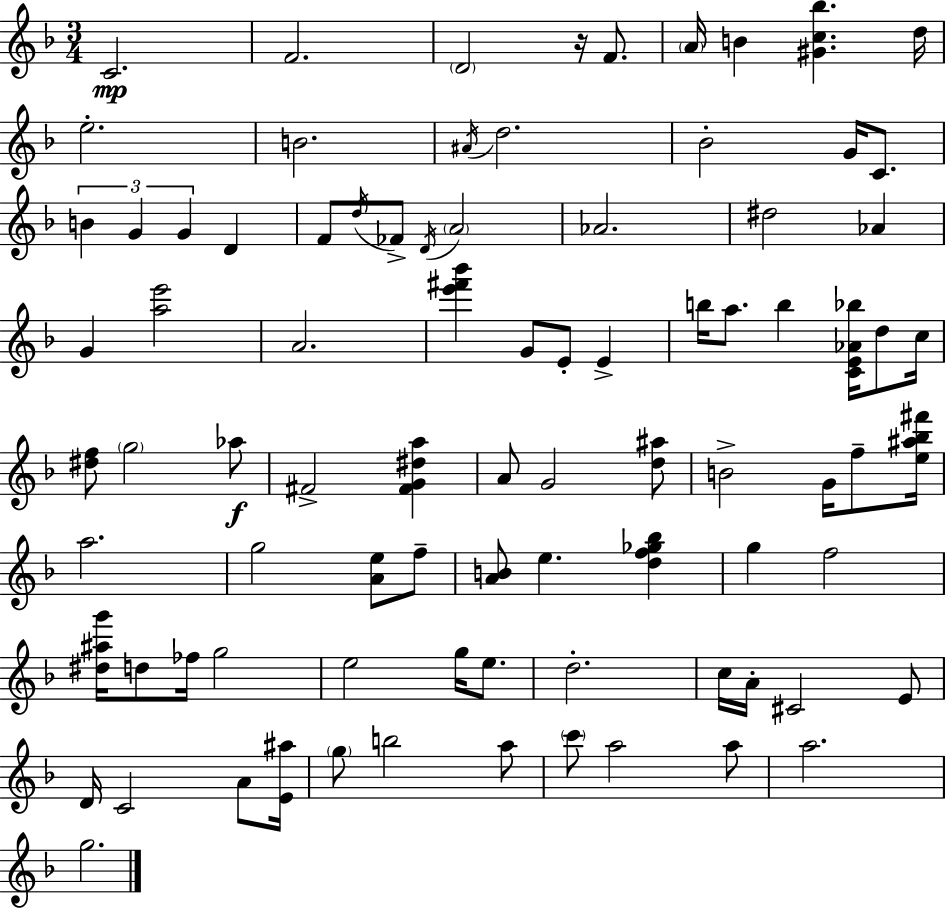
{
  \clef treble
  \numericTimeSignature
  \time 3/4
  \key f \major
  c'2.\mp | f'2. | \parenthesize d'2 r16 f'8. | \parenthesize a'16 b'4 <gis' c'' bes''>4. d''16 | \break e''2.-. | b'2. | \acciaccatura { ais'16 } d''2. | bes'2-. g'16 c'8. | \break \tuplet 3/2 { b'4 g'4 g'4 } d'4 | f'8 \acciaccatura { d''16 } fes'8-> \acciaccatura { d'16 } \parenthesize a'2 | aes'2. | dis''2 aes'4 | \break g'4 <a'' e'''>2 | a'2. | <e''' fis''' bes'''>4 g'8 e'8-. e'4-> | b''16 a''8. b''4 <c' e' aes' bes''>16 d''8 c''16 | \break <dis'' f''>8 \parenthesize g''2 aes''8\f | fis'2-> <fis' g' dis'' a''>4 | a'8 g'2 <d'' ais''>8 | b'2-> g'16 f''8-- <e'' ais'' bes'' fis'''>16 | \break a''2. | g''2 <a' e''>8 f''8-- | <a' b'>8 e''4. <d'' f'' ges'' bes''>4 | g''4 f''2 | \break <dis'' ais'' g'''>16 d''8 fes''16 g''2 | e''2 g''16 e''8. | d''2.-. | c''16 a'16-. cis'2 e'8 | \break d'16 c'2 a'8 <e' ais''>16 | \parenthesize g''8 b''2 a''8 | \parenthesize c'''8 a''2 a''8 | a''2. | \break g''2. | \bar "|."
}